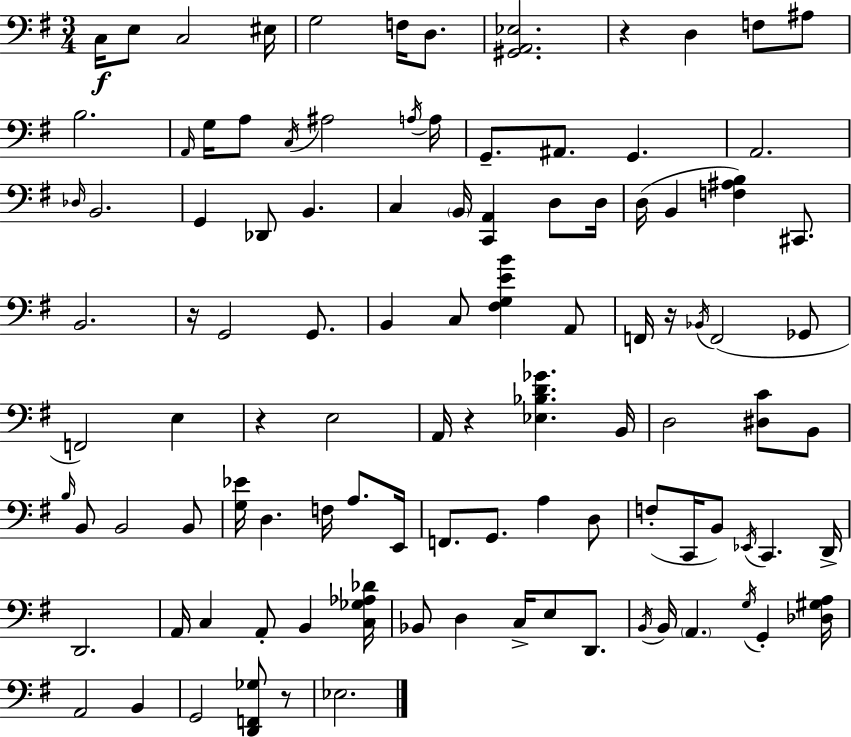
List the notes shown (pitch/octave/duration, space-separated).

C3/s E3/e C3/h E#3/s G3/h F3/s D3/e. [G#2,A2,Eb3]/h. R/q D3/q F3/e A#3/e B3/h. {A2/s} G3/s A3/e {C3/s} A#3/h {A3/s} A3/s G2/e. A#2/e. G2/q. A2/h. {Db3/s} B2/h. G2/q Db2/e B2/q. C3/q B2/s [C2,A2]/q D3/e D3/s D3/s B2/q [F3,A#3,B3]/q C#2/e. B2/h. R/s G2/h G2/e. B2/q C3/e [F#3,G3,E4,B4]/q A2/e F2/s R/s {Bb2/s} F2/h Gb2/e F2/h E3/q R/q E3/h A2/s R/q [Eb3,Bb3,D4,Gb4]/q. B2/s D3/h [D#3,C4]/e B2/e {B3/s} B2/e B2/h B2/e [G3,Eb4]/s D3/q. F3/s A3/e. E2/s F2/e. G2/e. A3/q D3/e F3/e C2/s B2/e {Eb2/s} C2/q. D2/s D2/h. A2/s C3/q A2/e B2/q [C3,Gb3,Ab3,Db4]/s Bb2/e D3/q C3/s E3/e D2/e. {B2/s} B2/s A2/q. {G3/s} G2/q [Db3,G#3,A3]/s A2/h B2/q G2/h [D2,F2,Gb3]/e R/e Eb3/h.